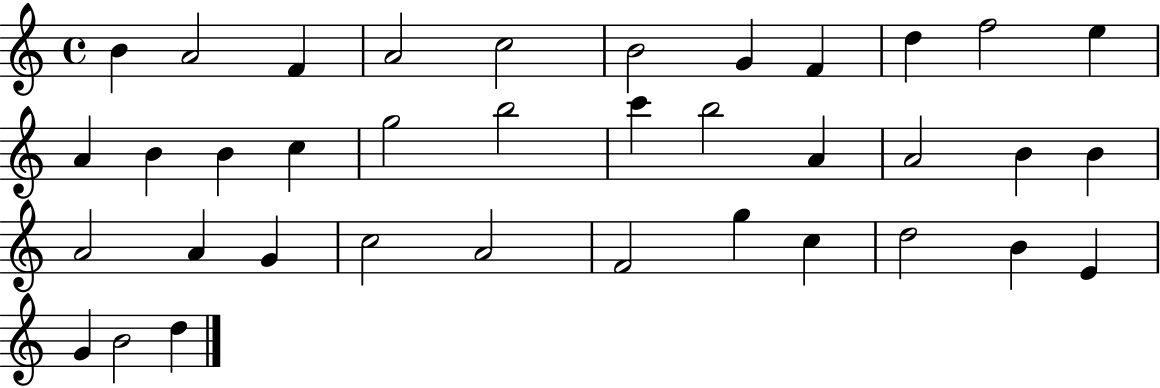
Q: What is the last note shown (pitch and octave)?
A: D5